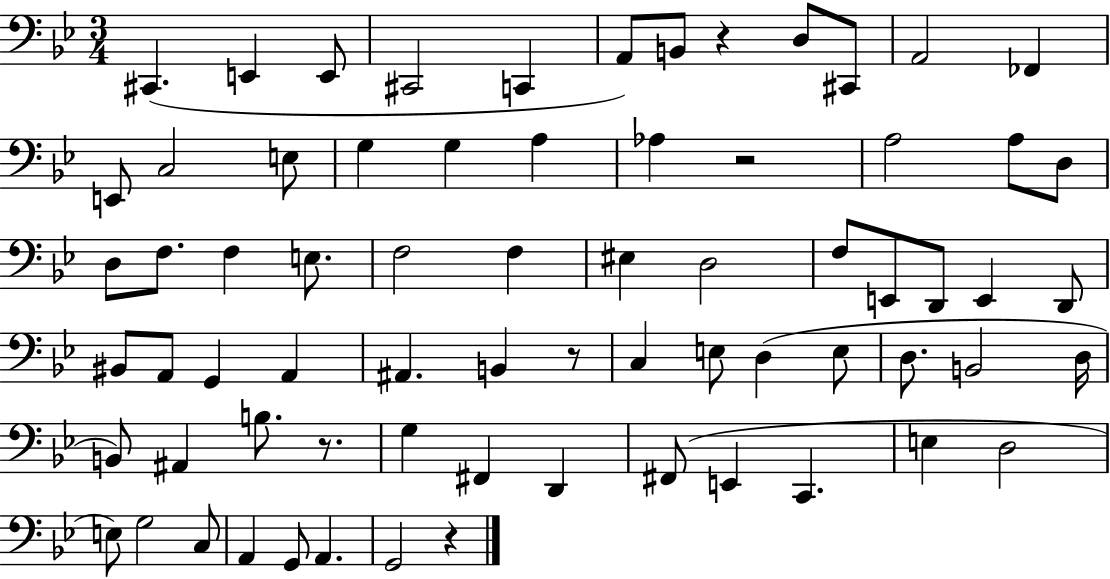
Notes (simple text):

C#2/q. E2/q E2/e C#2/h C2/q A2/e B2/e R/q D3/e C#2/e A2/h Fb2/q E2/e C3/h E3/e G3/q G3/q A3/q Ab3/q R/h A3/h A3/e D3/e D3/e F3/e. F3/q E3/e. F3/h F3/q E#3/q D3/h F3/e E2/e D2/e E2/q D2/e B#2/e A2/e G2/q A2/q A#2/q. B2/q R/e C3/q E3/e D3/q E3/e D3/e. B2/h D3/s B2/e A#2/q B3/e. R/e. G3/q F#2/q D2/q F#2/e E2/q C2/q. E3/q D3/h E3/e G3/h C3/e A2/q G2/e A2/q. G2/h R/q